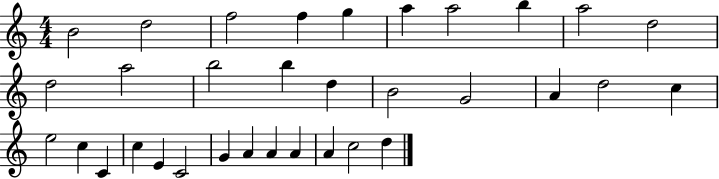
X:1
T:
M:4/4
L:1/8
K:C
B4 d4 | f4 f2 g2 | a2 a4 b2 | a4 d4 |
d4 a4 | b4 b2 d2 | B4 G4 | A2 d4 c2 |
e4 c2 C2 | c2 E2 C4 | G2 A2 A2 A2 | A2 c4 d2 |]